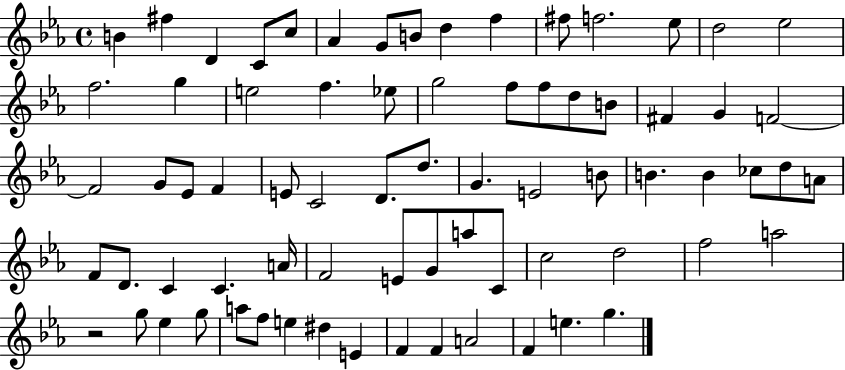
{
  \clef treble
  \time 4/4
  \defaultTimeSignature
  \key ees \major
  b'4 fis''4 d'4 c'8 c''8 | aes'4 g'8 b'8 d''4 f''4 | fis''8 f''2. ees''8 | d''2 ees''2 | \break f''2. g''4 | e''2 f''4. ees''8 | g''2 f''8 f''8 d''8 b'8 | fis'4 g'4 f'2~ | \break f'2 g'8 ees'8 f'4 | e'8 c'2 d'8. d''8. | g'4. e'2 b'8 | b'4. b'4 ces''8 d''8 a'8 | \break f'8 d'8. c'4 c'4. a'16 | f'2 e'8 g'8 a''8 c'8 | c''2 d''2 | f''2 a''2 | \break r2 g''8 ees''4 g''8 | a''8 f''8 e''4 dis''4 e'4 | f'4 f'4 a'2 | f'4 e''4. g''4. | \break \bar "|."
}